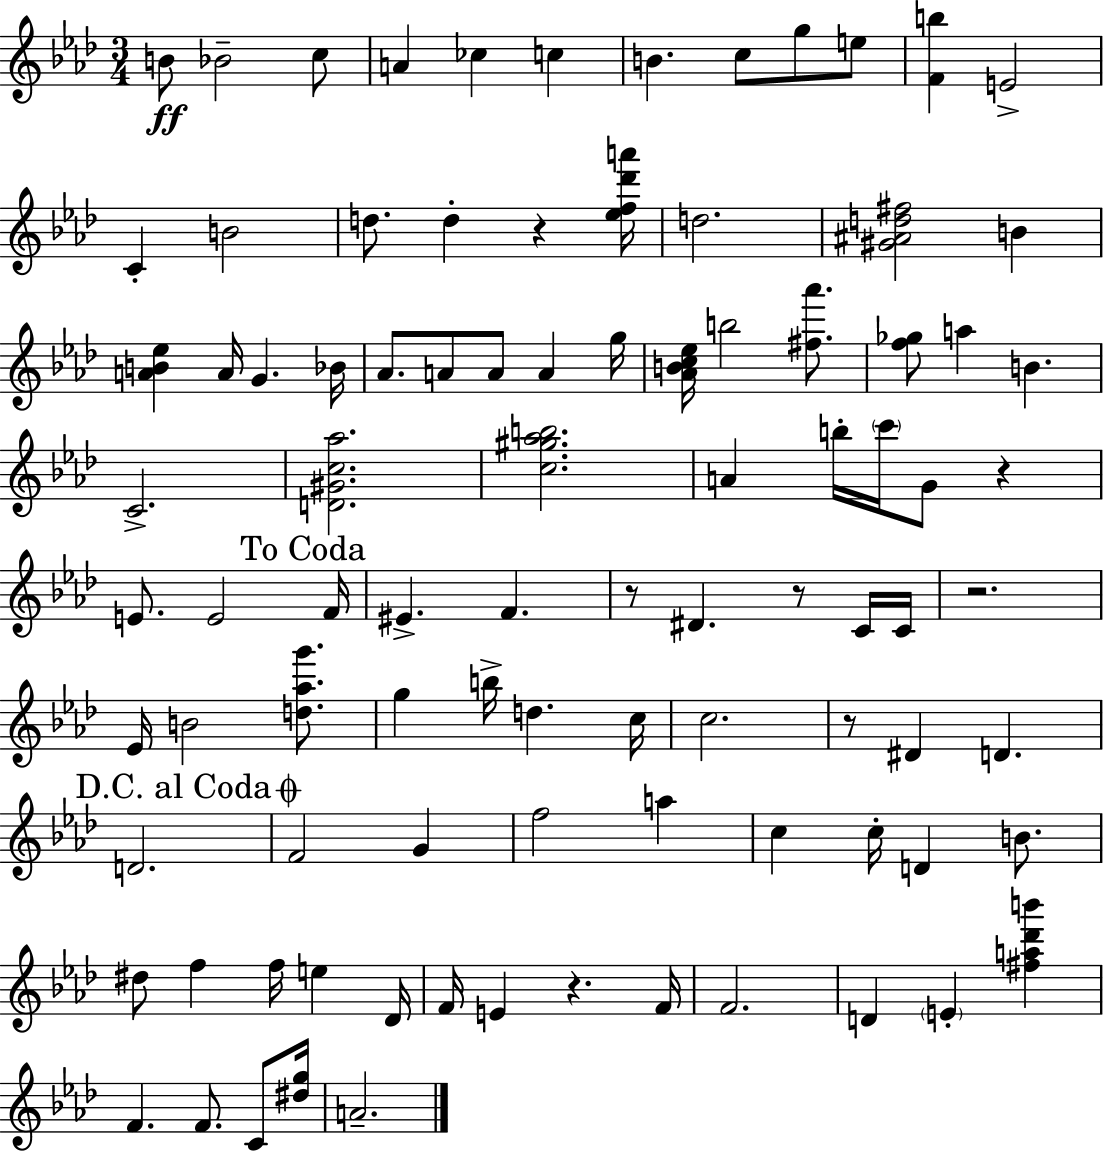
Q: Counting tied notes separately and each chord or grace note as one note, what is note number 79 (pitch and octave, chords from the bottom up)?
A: D4